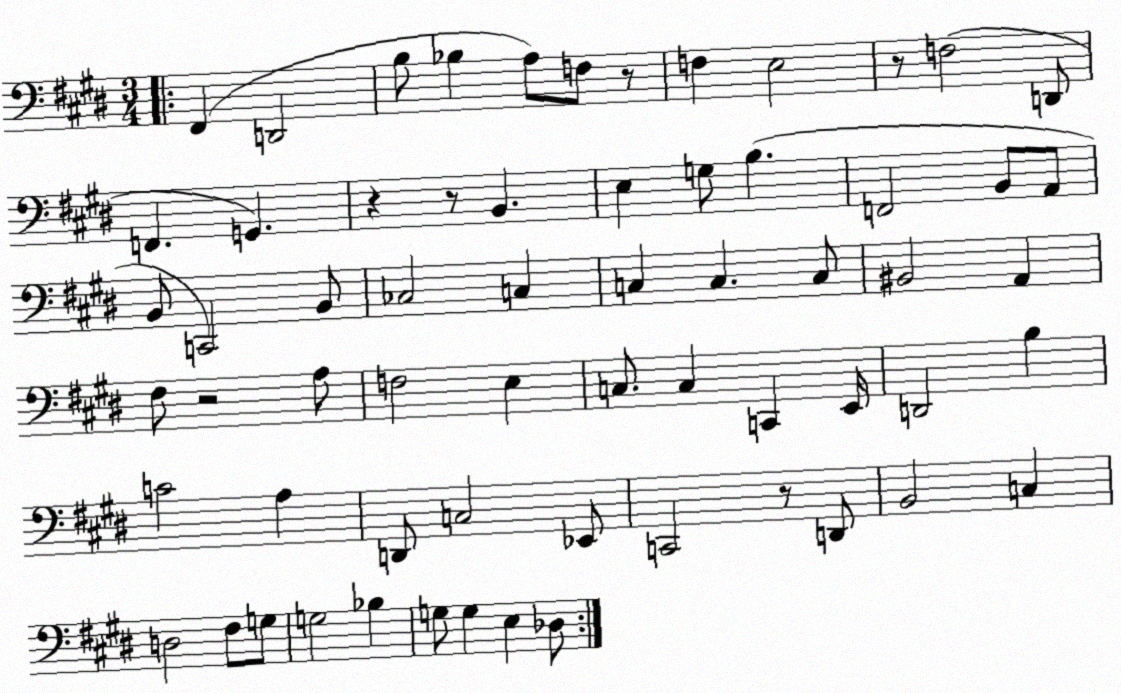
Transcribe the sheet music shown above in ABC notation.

X:1
T:
M:3/4
L:1/8
K:E clef=bass
|: (F,,2 =D,,4 | B, _B,2 A,) =F, z | =F,2 E,4 | z (=F,4 =D,, |
=F,,3 =G,,3) | z2 z B,,3 | E,2 =G, (B,3 | =F,,4 B,, A,, |
B,, =C,,4) B,, | _C,4 =C,2 | =C,2 =C,3 =C, | ^B,,4 A,,2 |
F, z4 A, | =F,4 E,2 | =C,3/2 =C,2 =C,,2 E,,/2 | =D,,4 B,2 |
=C4 A,2 | =D,, =C,4 _E,, | =C,,4 z =D,, | B,,4 =C,2 |
=D,4 F, =G, | =G,4 _B,2 | =G, =G,2 E,2 _D, :|